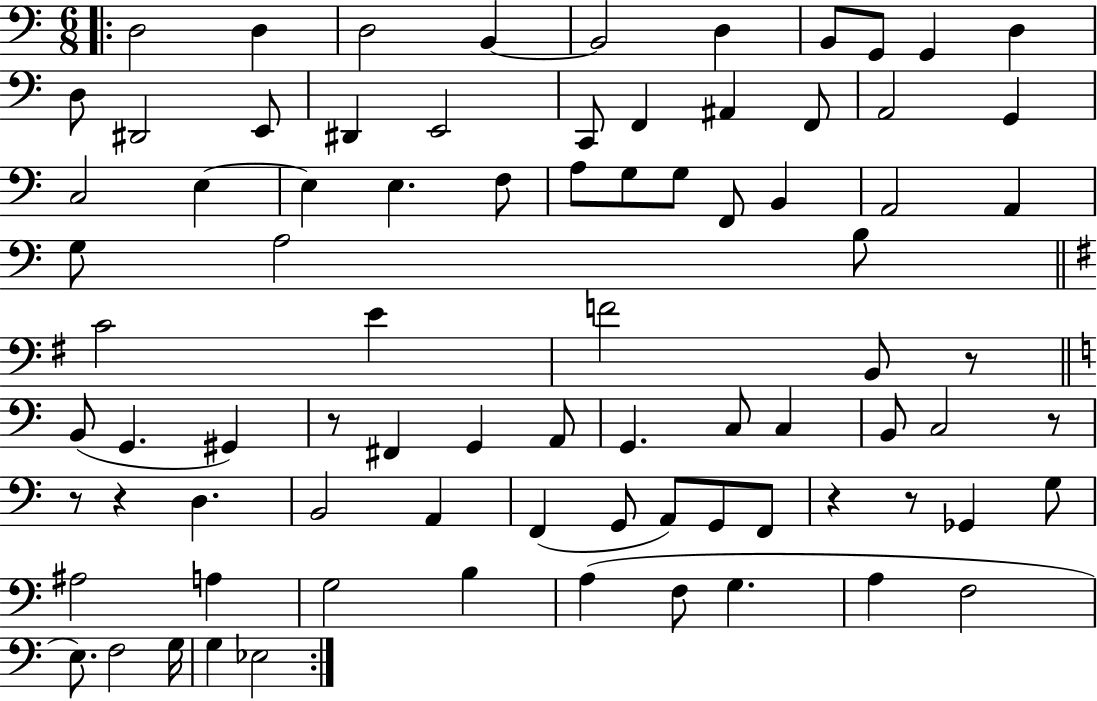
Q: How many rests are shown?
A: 7